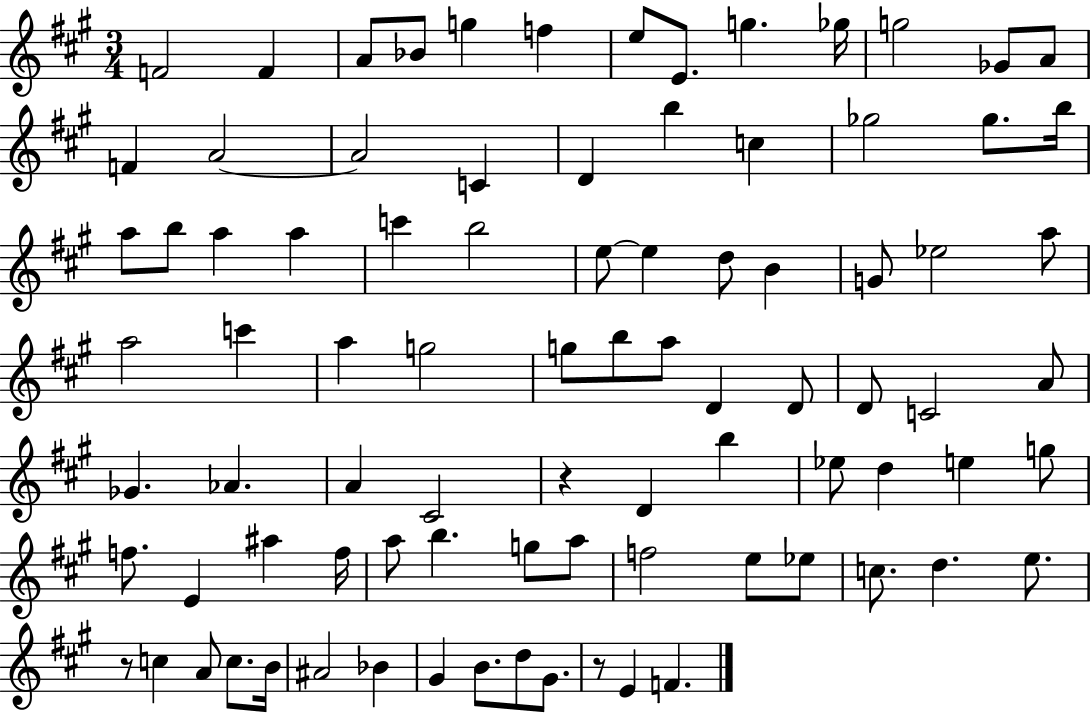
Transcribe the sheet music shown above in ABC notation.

X:1
T:
M:3/4
L:1/8
K:A
=F4 =F2 | A _B =g2 =f2 | e E3/2 =g3 _g/2 | =g4 _G A |
=F2 A4- | A4 =C2 | D2 b2 =c2 | _g4 _g3/2 b/2 |
a b a2 a2 | =c'2 b4 | e- e2 d B2 | =G _e4 a |
a4 =c'2 | a2 =g4 | =g b a D2 D | D =C4 A |
_G3 _A3 | A2 C4 | z2 D2 b2 | _e d2 =e2 =g |
=f3/2 E2 ^a2 =f/2 | a b3 =g a | =f4 e _e | =c3/2 d3 e3/2 |
z =c2 A =c3/2 B/2 | ^A4 _B2 | G2 B3/2 d G3/2 | z E2 =F3 |]